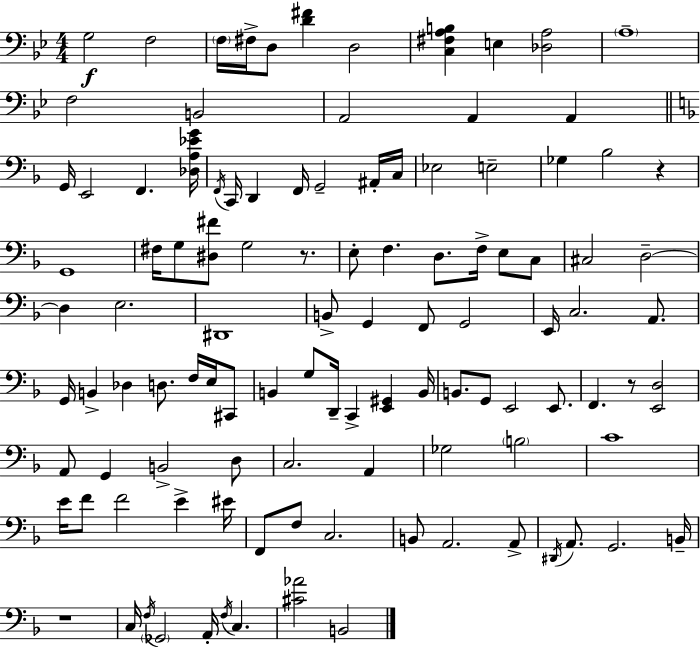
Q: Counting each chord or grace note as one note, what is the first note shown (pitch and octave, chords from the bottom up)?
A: G3